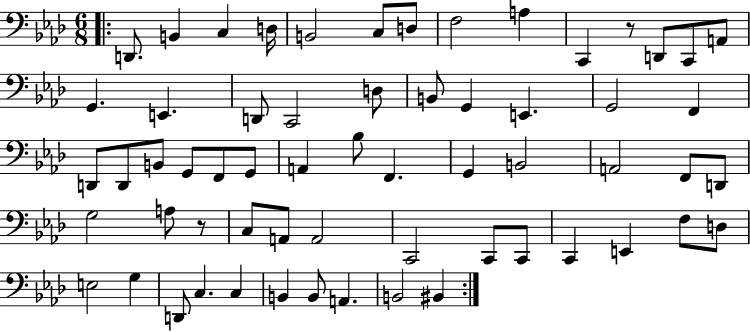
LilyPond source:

{
  \clef bass
  \numericTimeSignature
  \time 6/8
  \key aes \major
  \repeat volta 2 { \bar ".|:" d,8. b,4 c4 d16 | b,2 c8 d8 | f2 a4 | c,4 r8 d,8 c,8 a,8 | \break g,4. e,4. | d,8 c,2 d8 | b,8 g,4 e,4. | g,2 f,4 | \break d,8 d,8 b,8 g,8 f,8 g,8 | a,4 bes8 f,4. | g,4 b,2 | a,2 f,8 d,8 | \break g2 a8 r8 | c8 a,8 a,2 | c,2 c,8 c,8 | c,4 e,4 f8 d8 | \break e2 g4 | d,8 c4. c4 | b,4 b,8 a,4. | b,2 bis,4 | \break }
}